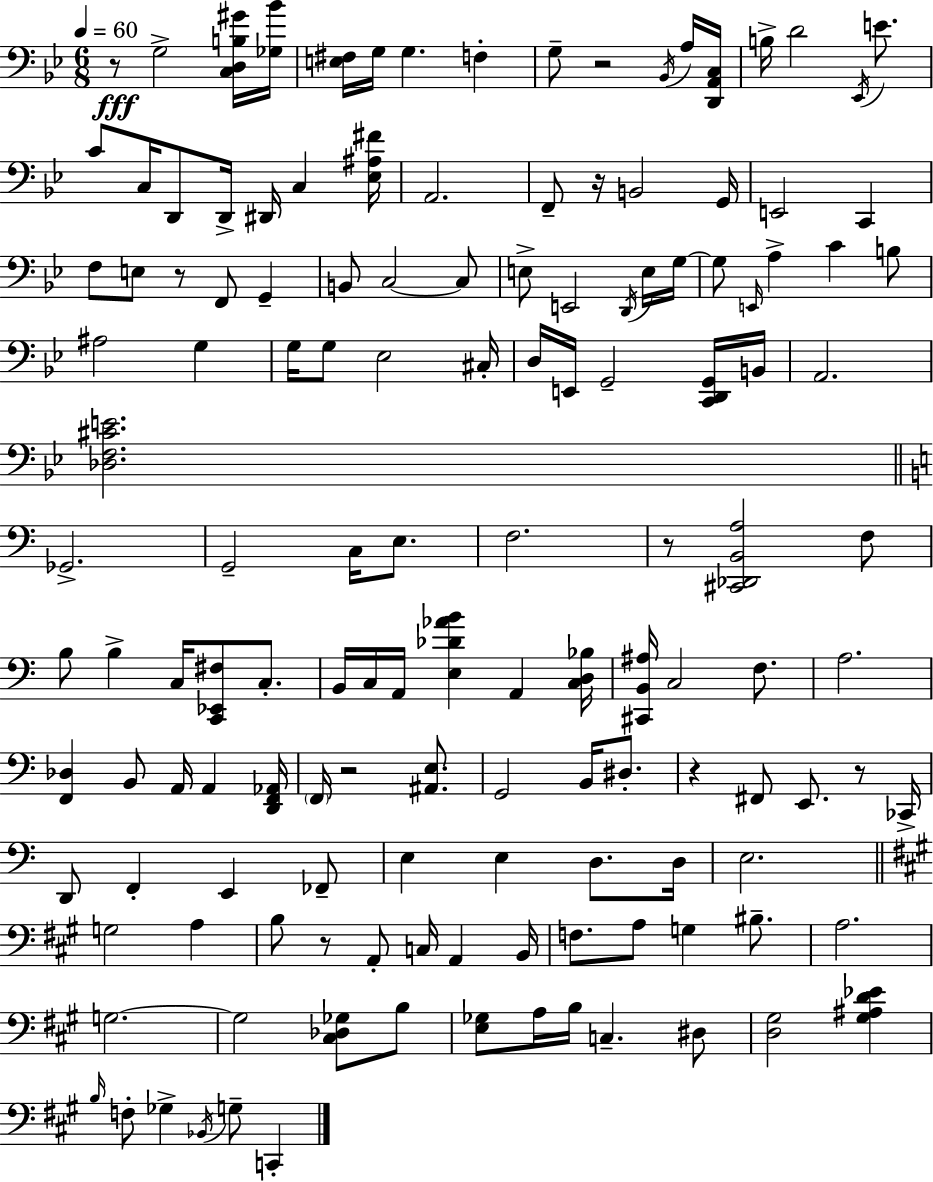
{
  \clef bass
  \numericTimeSignature
  \time 6/8
  \key bes \major
  \tempo 4 = 60
  r8\fff g2-> <c d b gis'>16 <ges bes'>16 | <e fis>16 g16 g4. f4-. | g8-- r2 \acciaccatura { bes,16 } a16 <d, a, c>16 | b16-> d'2 \acciaccatura { ees,16 } e'8. | \break c'8 c16 d,8 d,16-> dis,16 c4 <ees ais fis'>16 | a,2. | f,8-- r16 b,2 g,16 | e,2 c,4 | \break f8 e8 r8 f,8 g,4-- | b,8 c2~ c8 | e8-> e,2 \acciaccatura { d,16 } e16 g16~ | g8 \grace { e,16 } a4-> c'4 b8 | \break ais2 g4 | g16 g8 ees2 cis16-. | d16 e,16 g,2-- <c, d, g,>16 b,16 | a,2. | \break <des f cis' e'>2. | \bar "||" \break \key c \major ges,2.-> | g,2-- c16 e8. | f2. | r8 <cis, des, b, a>2 f8 | \break b8 b4-> c16 <c, ees, fis>8 c8.-. | b,16 c16 a,16 <e des' aes' b'>4 a,4 <c d bes>16 | <cis, b, ais>16 c2 f8. | a2. | \break <f, des>4 b,8 a,16 a,4 <d, f, aes,>16 | \parenthesize f,16 r2 <ais, e>8. | g,2 b,16 dis8.-. | r4 fis,8 e,8. r8 ces,16-> | \break d,8 f,4-. e,4 fes,8-- | e4 e4 d8. d16 | e2. | \bar "||" \break \key a \major g2 a4 | b8 r8 a,8-. c16 a,4 b,16 | f8. a8 g4 bis8.-- | a2. | \break g2.~ | g2 <cis des ges>8 b8 | <e ges>8 a16 b16 c4.-- dis8 | <d gis>2 <gis ais d' ees'>4 | \break \grace { b16 } f8-. ges4-> \acciaccatura { bes,16 } g8-- c,4-. | \bar "|."
}